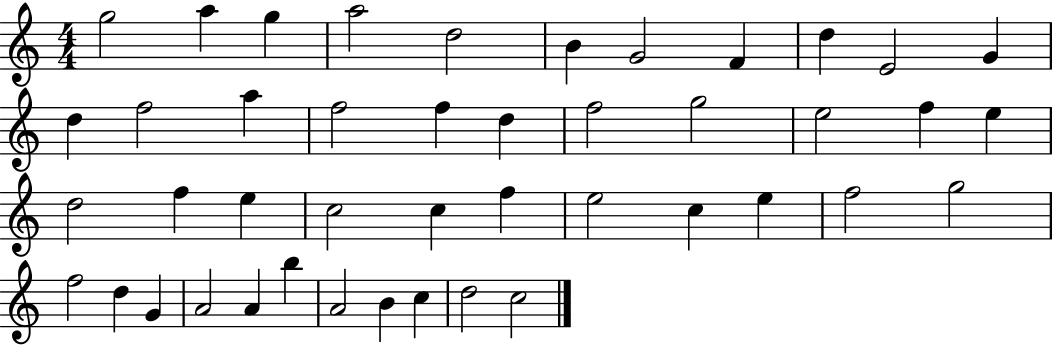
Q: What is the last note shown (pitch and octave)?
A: C5